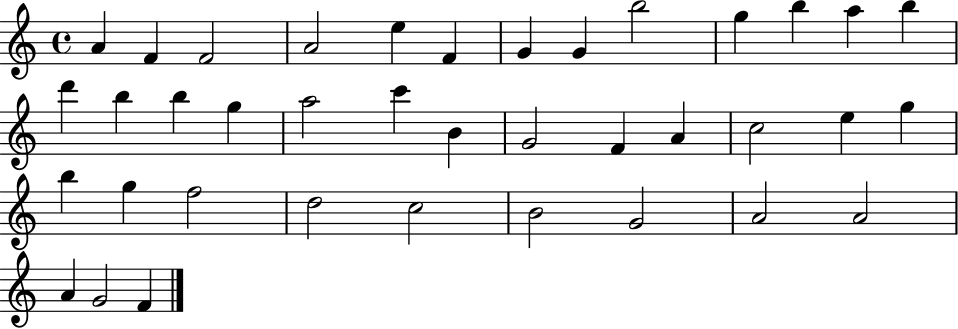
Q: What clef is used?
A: treble